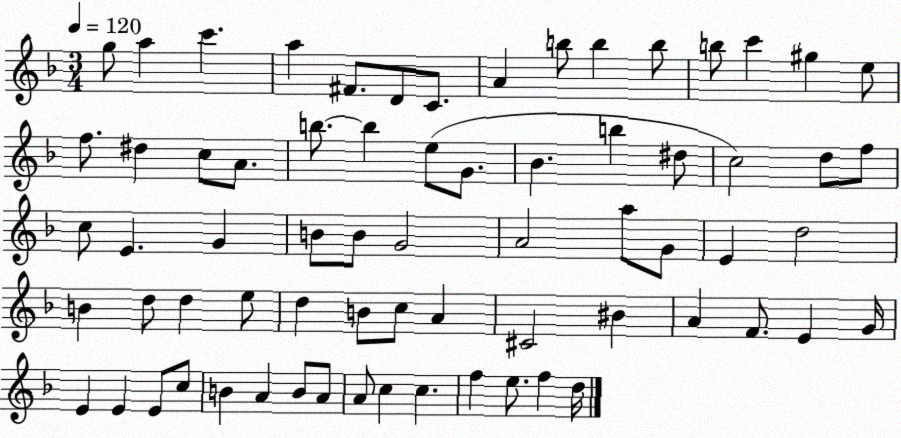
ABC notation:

X:1
T:
M:3/4
L:1/8
Q:1/4=120
K:F
g a2 c'3 | a2 ^F3/2 D C3/2 | A2 =b =b2 =b | =b c'2 ^g2 e |
f3/2 ^d2 c A3/2 | =b3/2- =b2 (e G3/2 | B3 =b2 ^d | c4) d f |
c E3 G2 | =B =B G4 | A4 a G | E2 d4 |
=B2 d d2 e | d2 =B c A2 | ^C4 ^B2 | A2 F3/2 E2 G/2 |
E2 E2 E c | =B2 A2 =B A | A c2 c3 | f2 e3/2 f2 d/2 |]